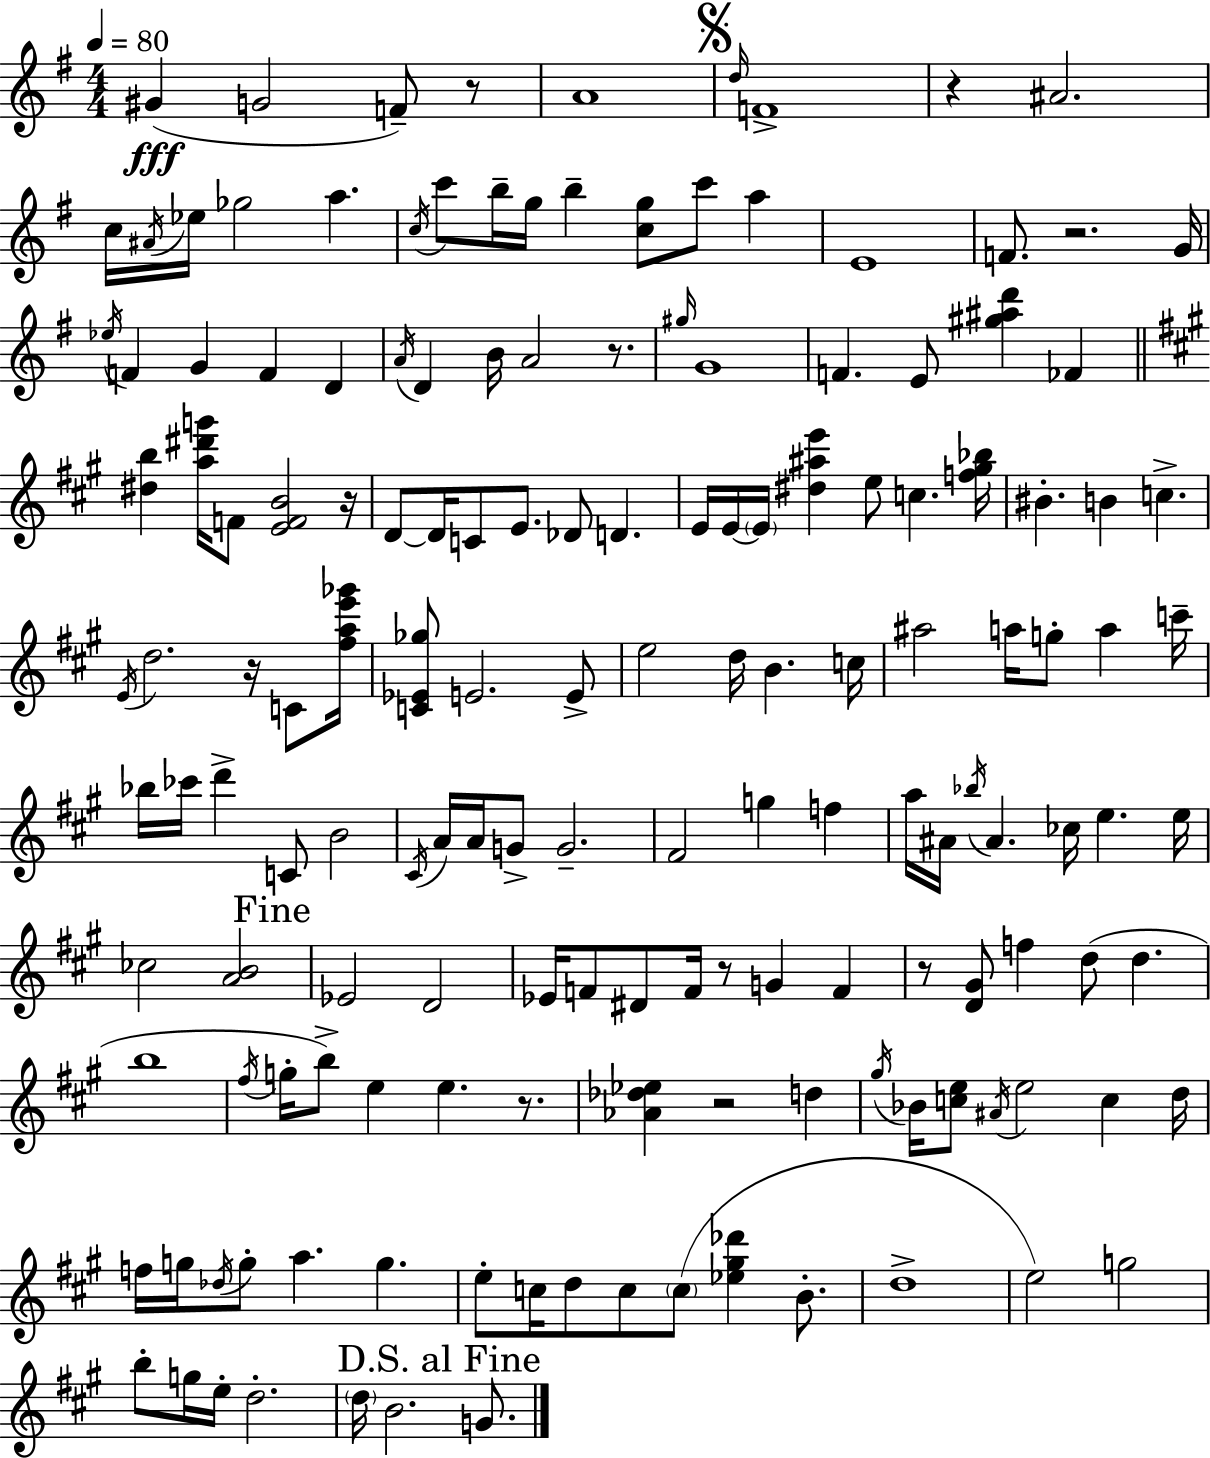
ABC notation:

X:1
T:
M:4/4
L:1/8
Q:1/4=80
K:G
(!fff!^G2 =G4 !tenuto!=F) z | A8 !segno!| {d/2} !accent!=F8 | z2 ^A6 |
c/2 {/^A/2} _e/2 _g4 =a3 | {/c/2} c' !tenuto!b/2 g/2 !tenuto!b2 [cg] c' a2 | E8 | =F3/2 z6 G/2 |
{/_e/2} =F2 G2 =F2 D2 | {/A/2} D2 B/2 A4 z3/2 | {^g/2} =G8 | =F3 E [^g^ad']2 _F2 ||
K:A
[^db]2 [a^d'=g']/2 =F [E=FB]4 z/2 | D- D/2 =C E3/2 _D =D3 | E/2 E/2- E/2 [^d^ae']2 e =c3 [=fg_b]/2 | .^B3 =B2 !accent!=c3 |
{/E/2} d6 z/2 =C [fae'_g']/2 | [=C_E_g] =E6 !accent!=E | e4 d/2 B3 =c/2 | ^a4 =a/2 .=g =a2 !tenuto!=c'/2 |
_b/2 _c'/2 !accent!d'2 =C =B4 | {/C/2} A/2 A/2 !accent!=G !tenuto!=G6 | F4 =g2 =f2 | a/2 ^A/2 {/_b/2} ^A3 _c/2 e3 e/2 |
_c4 [AB]4 "^Fine"| _E4 D4 | _E/2 =F ^D =F/2 z =G2 =F2 | z [DG] =f2 (d d3 |
b8 | {/f/2} .=g/2 !accent!b) e2 e3 z3/2 | [_A_d_e]2 z4 =d2 | {/g/2} _B/2 [=ce] {/^A/2} e4 =c2 d/2 |
=f/2 =g/2 {/_d/2} .=g a3 =g3 | .e =c/2 d =c (=c [_eg_d']2 .B3/2 | !accent!d8 | e4) =g4 |
.b =g/2 .e/2 .d6 | d/2 B6 =G3/2 "^D.S. al Fine"|]